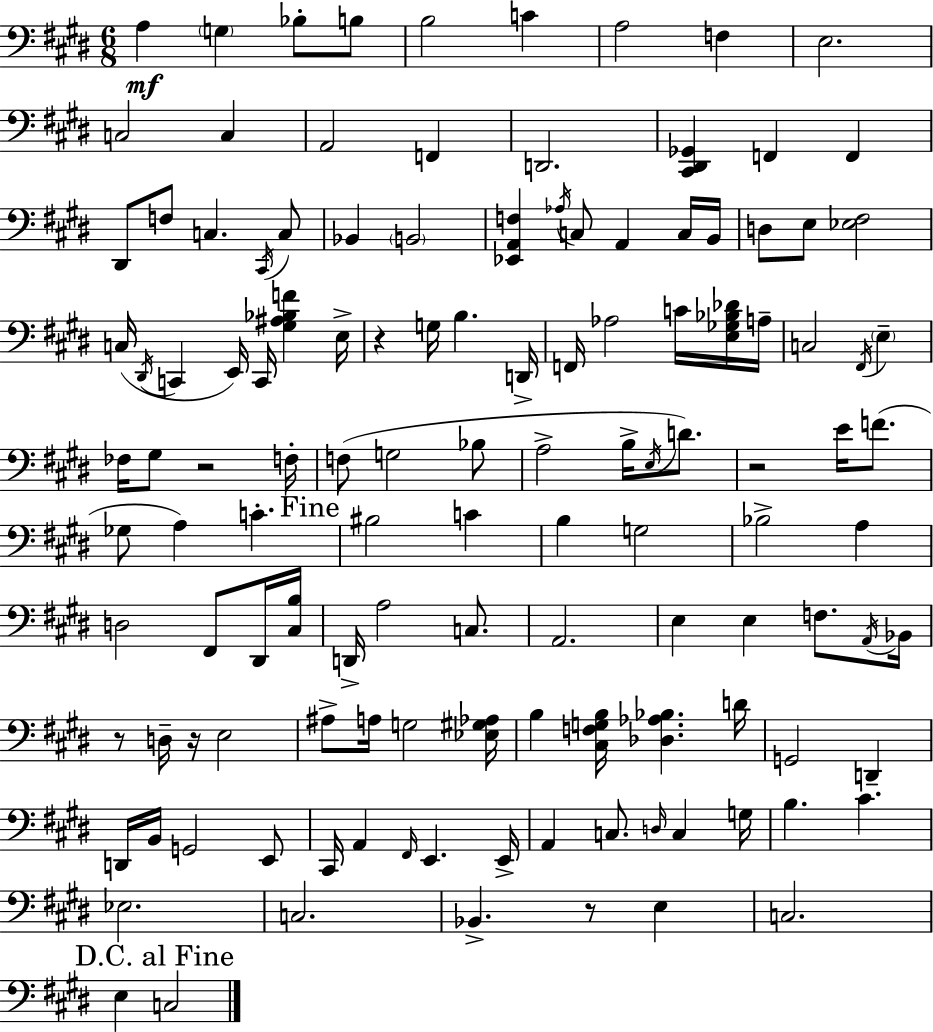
A3/q G3/q Bb3/e B3/e B3/h C4/q A3/h F3/q E3/h. C3/h C3/q A2/h F2/q D2/h. [C#2,D#2,Gb2]/q F2/q F2/q D#2/e F3/e C3/q. {C#2/s} C3/e Bb2/q B2/h [Eb2,A2,F3]/q {Ab3/s} C3/e A2/q C3/s B2/s D3/e E3/e [Eb3,F#3]/h C3/s {D#2/s} C2/q E2/s C2/s [G#3,A#3,Bb3,F4]/q E3/s R/q G3/s B3/q. D2/s F2/s Ab3/h C4/s [E3,Gb3,Bb3,Db4]/s A3/s C3/h {F#2/s} E3/q Fb3/s G#3/e R/h F3/s F3/e G3/h Bb3/e A3/h B3/s {E3/s} D4/e. R/h E4/s F4/e. Gb3/e A3/q C4/q. B#3/h C4/q B3/q G3/h Bb3/h A3/q D3/h F#2/e D#2/s [C#3,B3]/s D2/s A3/h C3/e. A2/h. E3/q E3/q F3/e. {A2/s} Bb2/s R/e D3/s R/s E3/h A#3/e A3/s G3/h [Eb3,G#3,Ab3]/s B3/q [C#3,F3,G3,B3]/s [Db3,Ab3,Bb3]/q. D4/s G2/h D2/q D2/s B2/s G2/h E2/e C#2/s A2/q {F#2/s} E2/q. E2/s A2/q C3/e. {D3/s} C3/q G3/s B3/q. C#4/q. Eb3/h. C3/h. Bb2/q. R/e E3/q C3/h. E3/q C3/h